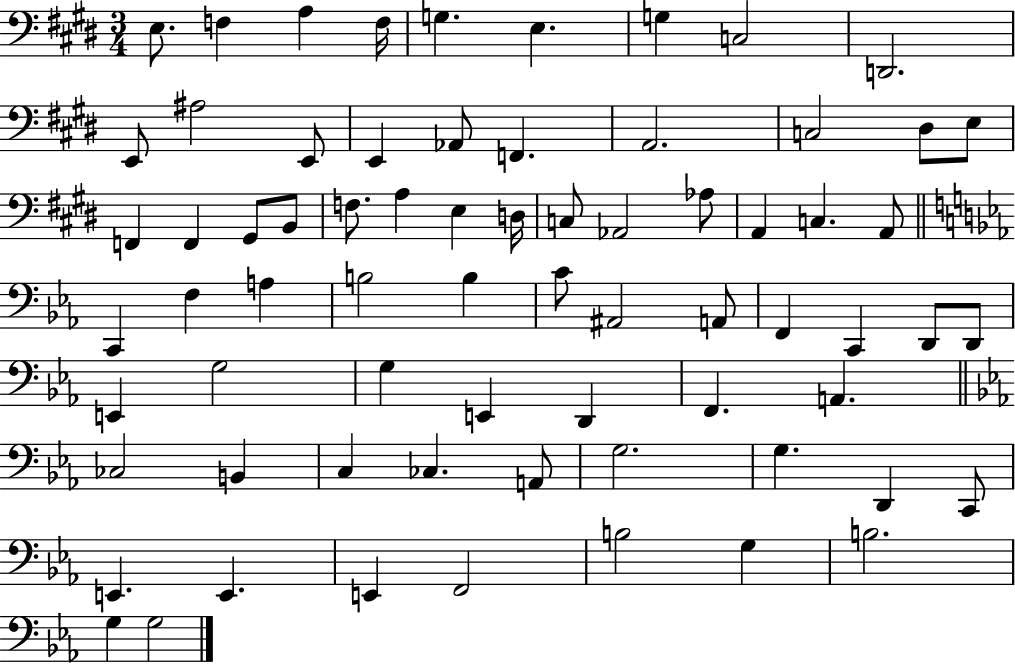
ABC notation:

X:1
T:
M:3/4
L:1/8
K:E clef=bass
E,3/2 =F,2 A,2 =F,/2 | =G,3 E,3 | =G,2 =C,4 | =D,,6 |
E,, ^A,4 E,, | E,,2 _A,, =F,,3 | A,,6 | =C,4 D, E, |
=F,,2 =F,,2 G,, B,, | =F,3/2 A,2 E,2 =D,/2 | =C, _A,,4 _A, | A,,2 =C,3 A,, ||
K:Cm clef=bass
C,,2 F,2 =A,2 | =B,4 =B,2 | C ^A,,4 =A,, | F,,2 C,,2 D,, D,, |
=E,,2 G,4 | G,2 =E,,2 D,,2 | F,,3 =A,,3 ||
K:Eb clef=bass
_C,4 =B,,2 | C,2 _C,3 =A,, | G,6 | G,3 D,,2 C,, |
=E,,3 =E,,3 | =E,,2 F,,4 | =B,4 G,2 | =B,6 |
G,2 G,4 |]